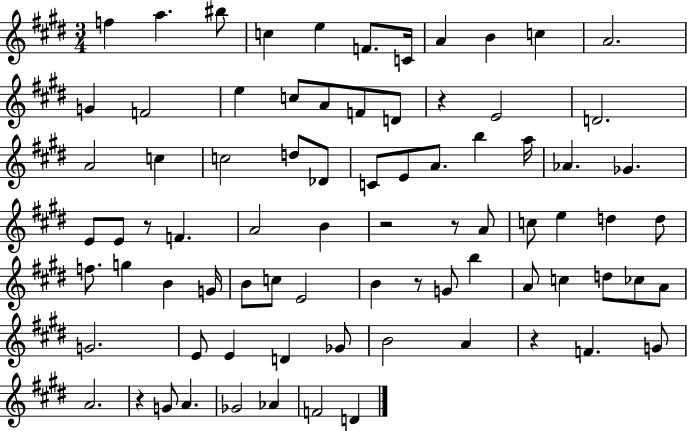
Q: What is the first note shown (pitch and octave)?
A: F5